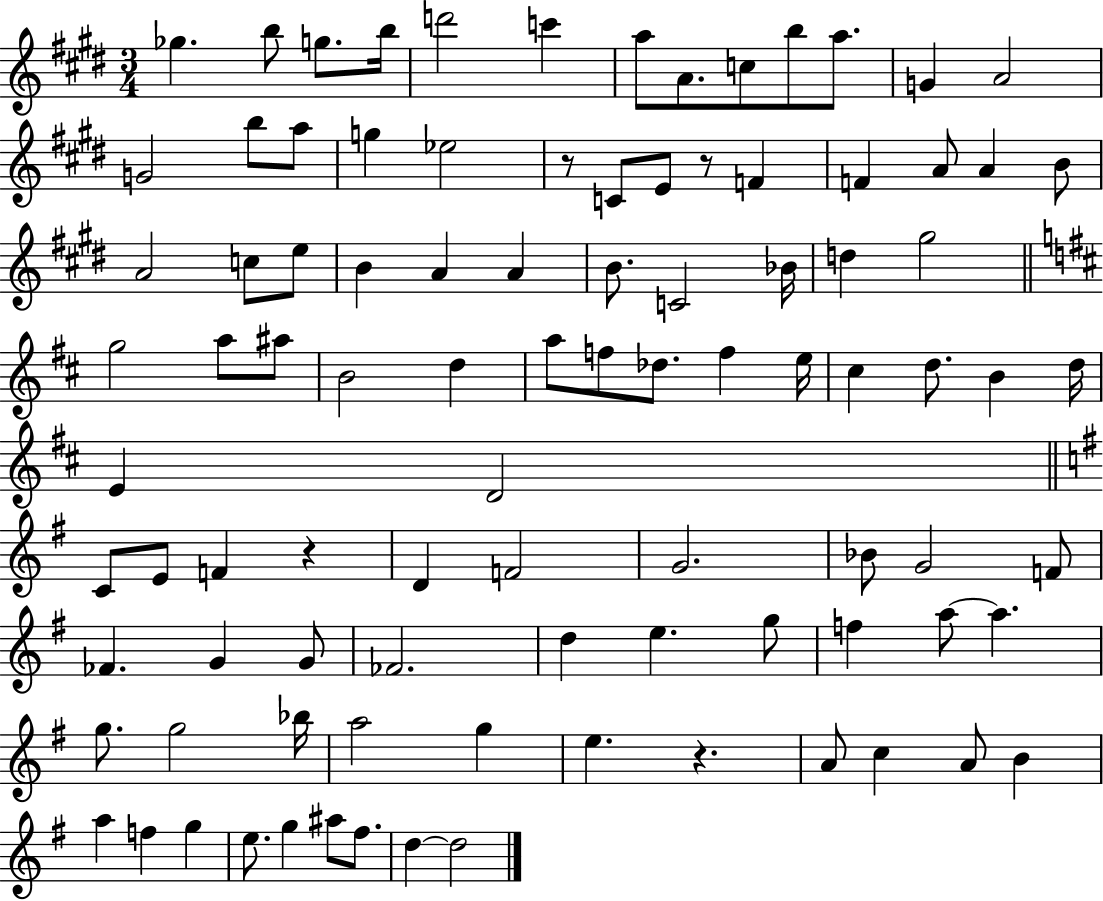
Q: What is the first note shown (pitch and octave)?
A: Gb5